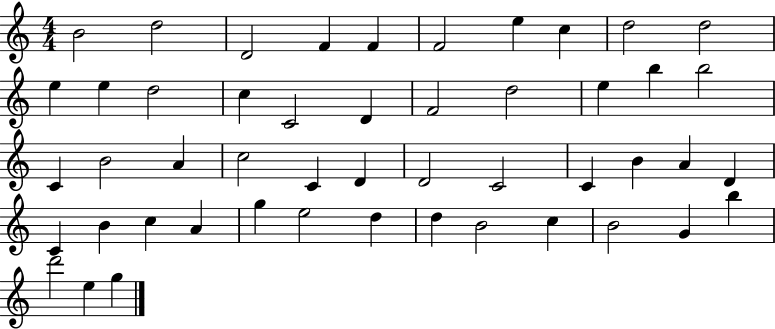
{
  \clef treble
  \numericTimeSignature
  \time 4/4
  \key c \major
  b'2 d''2 | d'2 f'4 f'4 | f'2 e''4 c''4 | d''2 d''2 | \break e''4 e''4 d''2 | c''4 c'2 d'4 | f'2 d''2 | e''4 b''4 b''2 | \break c'4 b'2 a'4 | c''2 c'4 d'4 | d'2 c'2 | c'4 b'4 a'4 d'4 | \break c'4 b'4 c''4 a'4 | g''4 e''2 d''4 | d''4 b'2 c''4 | b'2 g'4 b''4 | \break d'''2 e''4 g''4 | \bar "|."
}